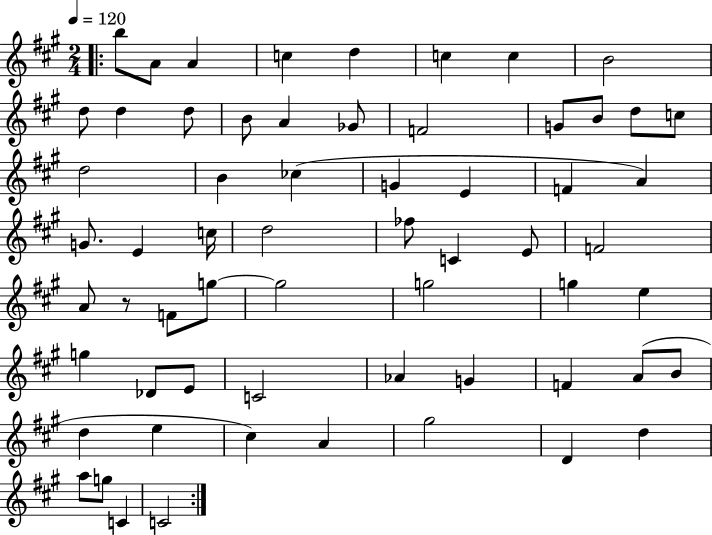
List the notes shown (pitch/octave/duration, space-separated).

B5/e A4/e A4/q C5/q D5/q C5/q C5/q B4/h D5/e D5/q D5/e B4/e A4/q Gb4/e F4/h G4/e B4/e D5/e C5/e D5/h B4/q Cb5/q G4/q E4/q F4/q A4/q G4/e. E4/q C5/s D5/h Fb5/e C4/q E4/e F4/h A4/e R/e F4/e G5/e G5/h G5/h G5/q E5/q G5/q Db4/e E4/e C4/h Ab4/q G4/q F4/q A4/e B4/e D5/q E5/q C#5/q A4/q G#5/h D4/q D5/q A5/e G5/e C4/q C4/h